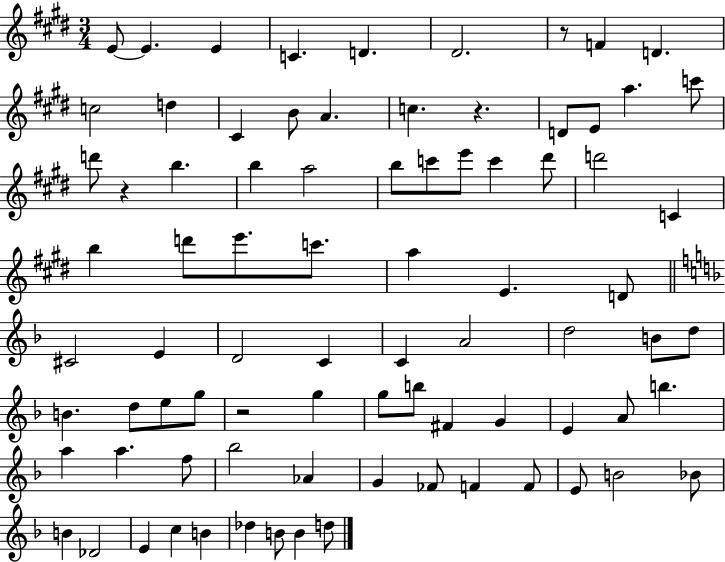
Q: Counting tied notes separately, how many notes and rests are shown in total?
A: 82